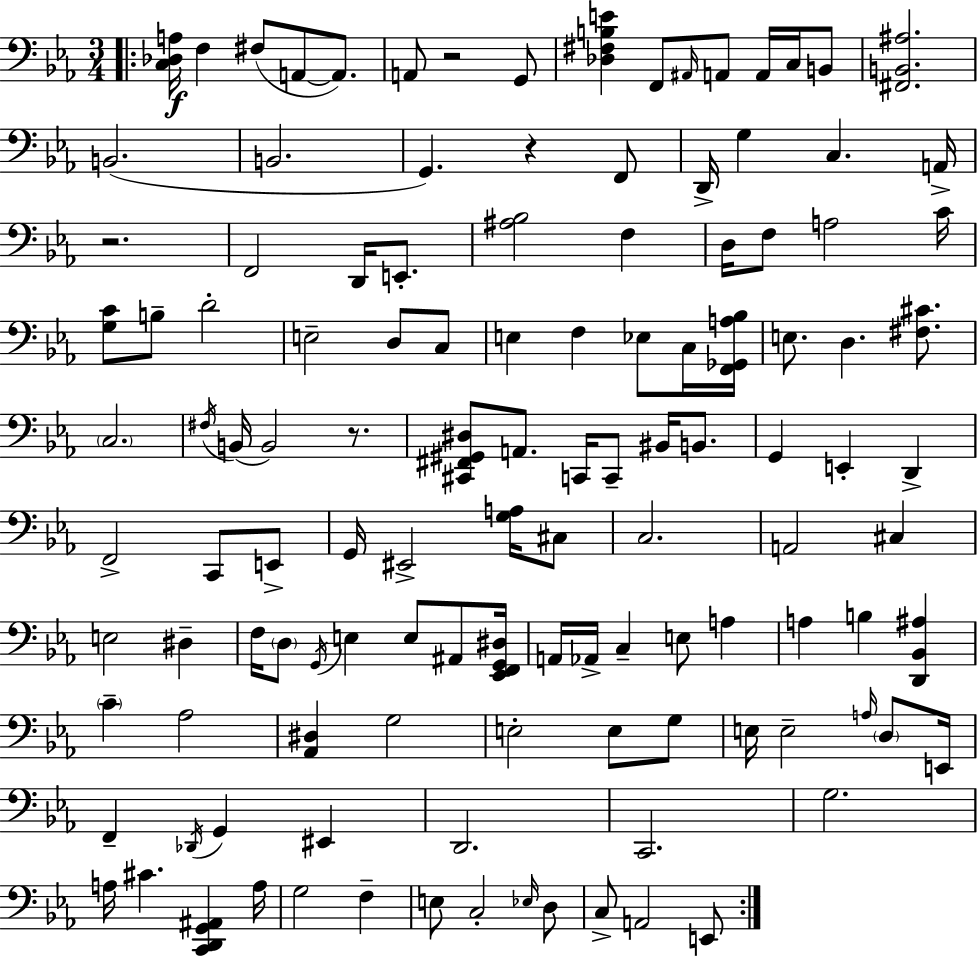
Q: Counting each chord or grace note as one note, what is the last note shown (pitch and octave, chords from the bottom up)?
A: E2